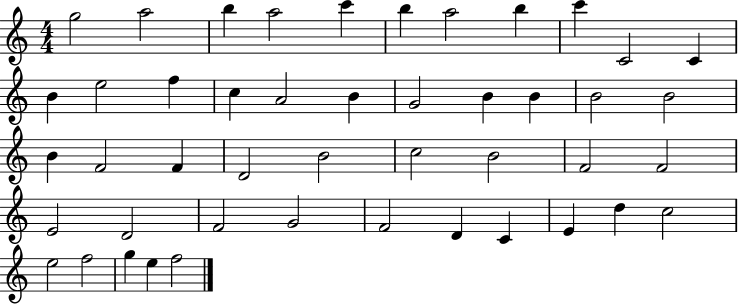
{
  \clef treble
  \numericTimeSignature
  \time 4/4
  \key c \major
  g''2 a''2 | b''4 a''2 c'''4 | b''4 a''2 b''4 | c'''4 c'2 c'4 | \break b'4 e''2 f''4 | c''4 a'2 b'4 | g'2 b'4 b'4 | b'2 b'2 | \break b'4 f'2 f'4 | d'2 b'2 | c''2 b'2 | f'2 f'2 | \break e'2 d'2 | f'2 g'2 | f'2 d'4 c'4 | e'4 d''4 c''2 | \break e''2 f''2 | g''4 e''4 f''2 | \bar "|."
}